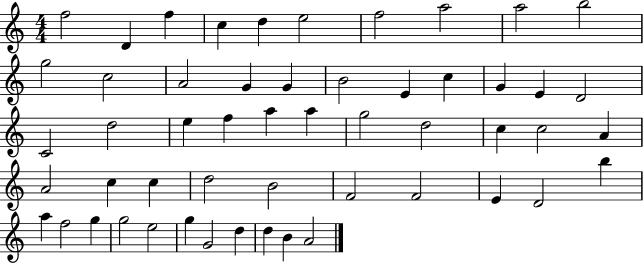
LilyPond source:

{
  \clef treble
  \numericTimeSignature
  \time 4/4
  \key c \major
  f''2 d'4 f''4 | c''4 d''4 e''2 | f''2 a''2 | a''2 b''2 | \break g''2 c''2 | a'2 g'4 g'4 | b'2 e'4 c''4 | g'4 e'4 d'2 | \break c'2 d''2 | e''4 f''4 a''4 a''4 | g''2 d''2 | c''4 c''2 a'4 | \break a'2 c''4 c''4 | d''2 b'2 | f'2 f'2 | e'4 d'2 b''4 | \break a''4 f''2 g''4 | g''2 e''2 | g''4 g'2 d''4 | d''4 b'4 a'2 | \break \bar "|."
}